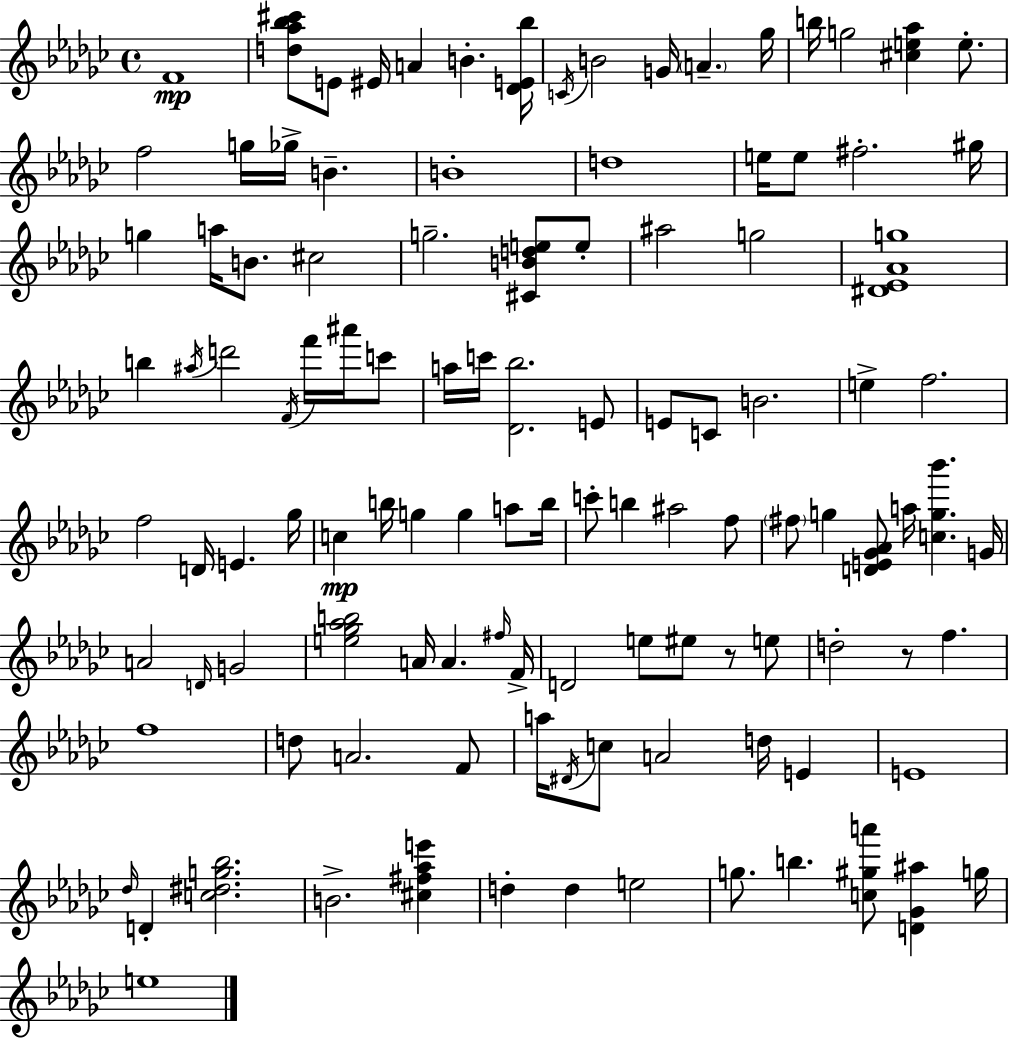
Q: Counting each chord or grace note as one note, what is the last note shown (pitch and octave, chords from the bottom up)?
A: E5